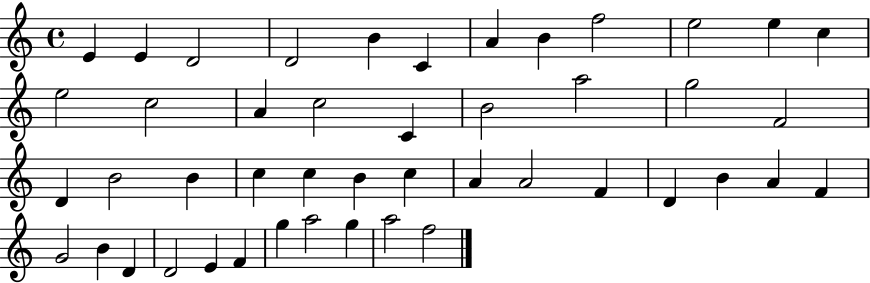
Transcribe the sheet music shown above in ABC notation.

X:1
T:
M:C
L:1/8
K:C
E2 E2 D4 | D4 B2 C2 | A2 B2 f4 | e4 e2 c2 |
e4 c4 | A2 c4 C2 | B4 a4 | g4 F4 |
D2 B4 B2 | c2 c2 B2 c2 | A2 A4 F2 | D2 B2 A2 F2 |
G4 B2 D2 | D4 E2 F2 | g2 a4 g2 | a4 f4 |]